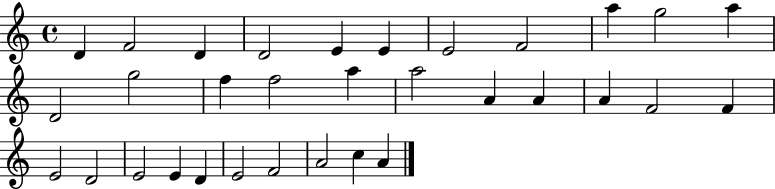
X:1
T:
M:C
L:1/8
K:C
D2 F4 D2 | D4 E2 E2 | E4 F4 | a2 g4 a2 |
D4 g4 | f2 f4 a2 | a4 A2 A2 | A2 F4 F2 |
E4 D4 | E4 E2 D2 | E4 F4 | A4 c2 A2 |]